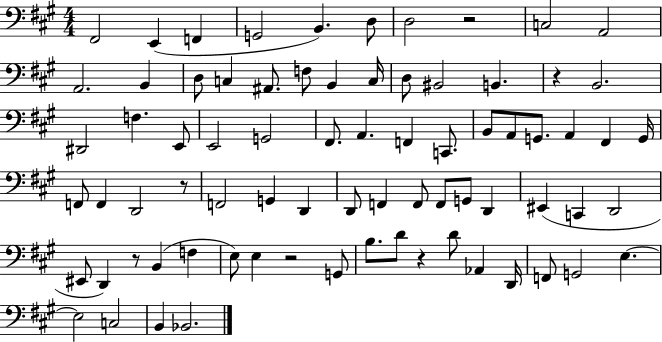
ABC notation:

X:1
T:
M:4/4
L:1/8
K:A clef=bass
F,,4 (E,,2 =F,,2 | =G,,4 B,,3) D, | D,4 z4 | =C,4 A,,4 |
A,,6 B,,2 | D, =C,2 ^A,,3/2 =F, B,,2 =C,/2 | D, ^B,,4 =B,,3 | z2 B,,6 |
^D,,4 =F,3 E,, | E,,4 =G,,4 | F,,3/2 A,,3 =F,,2 =C,,3/2 | B,, A,, =G,,3/2 A,,2 F,,2 =G,,/2 |
=F,, =F,,2 D,,4 z | =F,,4 =G,,2 D,,2 | D,, =F,,2 =F,, =F,, =G,, D,,2 | (^E,,2 =C,,2 D,,4 |
^E,, D,,2) z (B,,2 =F,2 | E,) E,2 z4 =G,, | B,3/2 D z2 D _A,,2 D,,/2 | =F,, =G,,4 E,3- |
E,4 =C,4 | B,,2 _B,,6 |]